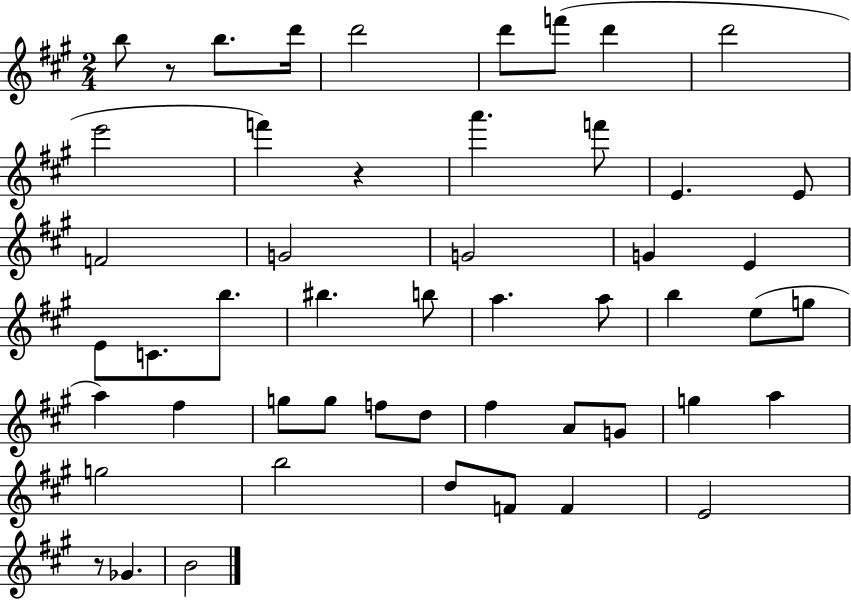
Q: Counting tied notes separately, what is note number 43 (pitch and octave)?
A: D5